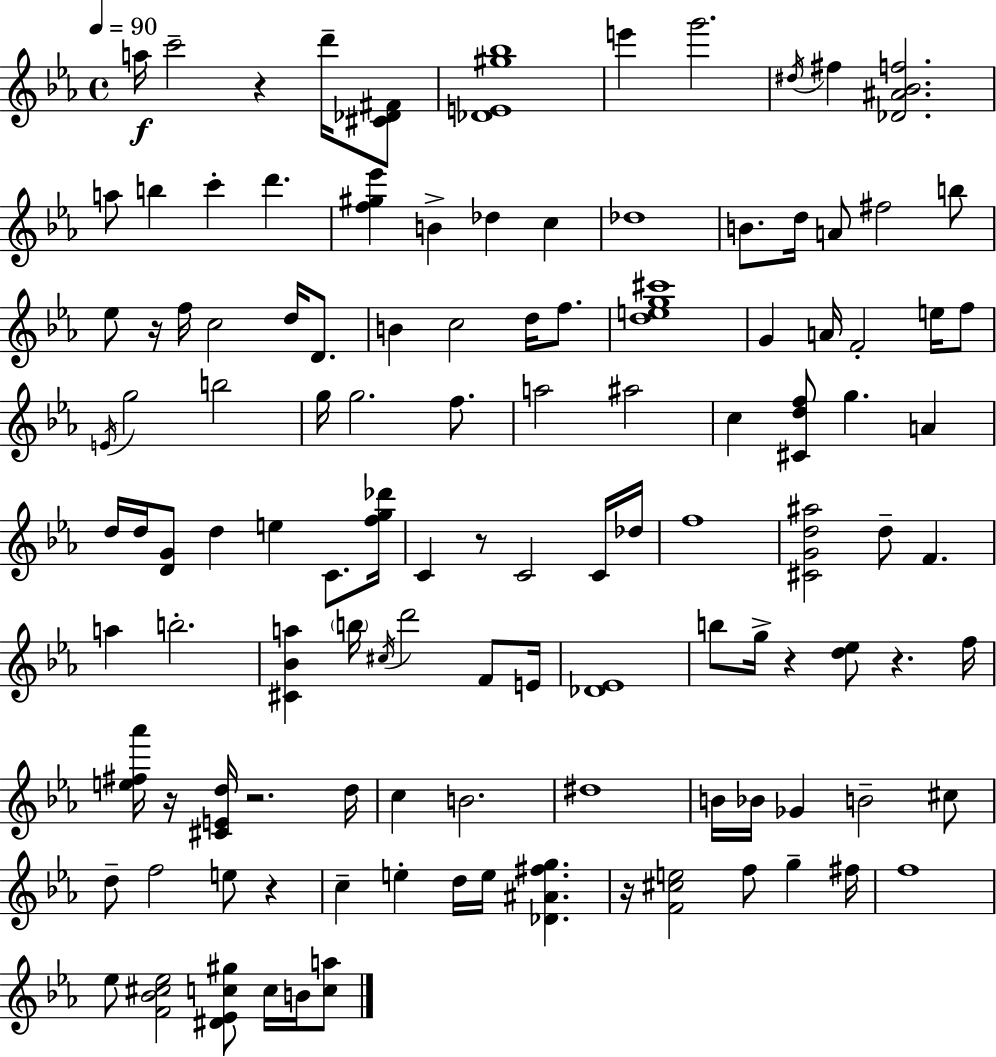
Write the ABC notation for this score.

X:1
T:
M:C
L:1/8
Q:1/4=90
K:Eb
!f!=a/2 !tenuto!c'4 z2 !tenuto!d'/2 [^C_D^F] | [_D=E^gb]8 | =e'2 g'6 | {/^d/2} ^f2 [_D^AB=f]6 |
=a =b2 .c'2 d'3 | [f^ge']2 !accent!=B2 _d2 c2 | _d8 | =B3/2 d/2 =A ^f4 =b |
e z/2 f/2 c4 d/2 D3/2 | =B2 c4 d/2 f3/2 | [d=eg^c']8 | G2 =A/2 .F4 =e/2 f |
{/=E/2} g4 =b4 | g/2 g6 f3/2 | =a4 ^a4 | c2 [^Cdf] g3 =A2 |
d/2 d/2 [DG] d2 =e2 C3/2 [fg_d']/2 | C2 z C4 C/2 _d/2 | f8 | [^CGd^a]4 !tenuto!d F3 |
=a2 .=b6 | [^CB=a]2 =b/2 {/^c/2} d'4 F =E/2 | [_DE]8 | =b !accent!g/2 z2 [de] z3 f/2 |
[=e^fa']/2 z/2 [^C=Ed]/2 z6 d/2 | c2 =B6 | ^d8 | =B/2 _B/2 _G2 !tenuto!=B4 ^c |
!tenuto!d f4 =e z2 | !tenuto!c2 .=e2 d/2 =e/2 [_D^A^fg]3 | z/2 [F^c=e]4 f !tenuto!g2 ^f/2 | f8 |
e [FB^ce]4 [^DE=c^g] =c/2 =B/2 [=c=a] |]